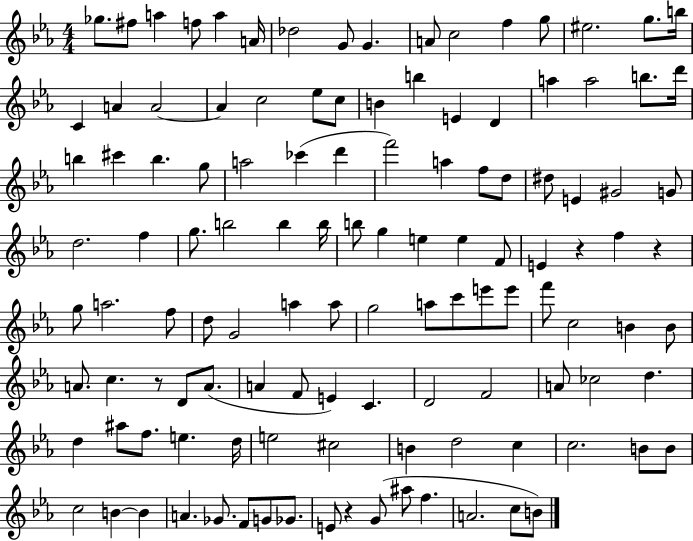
{
  \clef treble
  \numericTimeSignature
  \time 4/4
  \key ees \major
  ges''8. fis''8 a''4 f''8 a''4 a'16 | des''2 g'8 g'4. | a'8 c''2 f''4 g''8 | eis''2. g''8. b''16 | \break c'4 a'4 a'2~ | a'4 c''2 ees''8 c''8 | b'4 b''4 e'4 d'4 | a''4 a''2 b''8. d'''16 | \break b''4 cis'''4 b''4. g''8 | a''2 ces'''4( d'''4 | f'''2) a''4 f''8 d''8 | dis''8 e'4 gis'2 g'8 | \break d''2. f''4 | g''8. b''2 b''4 b''16 | b''8 g''4 e''4 e''4 f'8 | e'4 r4 f''4 r4 | \break g''8 a''2. f''8 | d''8 g'2 a''4 a''8 | g''2 a''8 c'''8 e'''8 e'''8 | f'''8 c''2 b'4 b'8 | \break a'8. c''4. r8 d'8 a'8.( | a'4 f'8 e'4) c'4. | d'2 f'2 | a'8 ces''2 d''4. | \break d''4 ais''8 f''8. e''4. d''16 | e''2 cis''2 | b'4 d''2 c''4 | c''2. b'8 b'8 | \break c''2 b'4~ b'4 | a'4. ges'8. f'8 g'8 ges'8. | e'8 r4 g'8( ais''8 f''4. | a'2. c''8 b'8) | \break \bar "|."
}